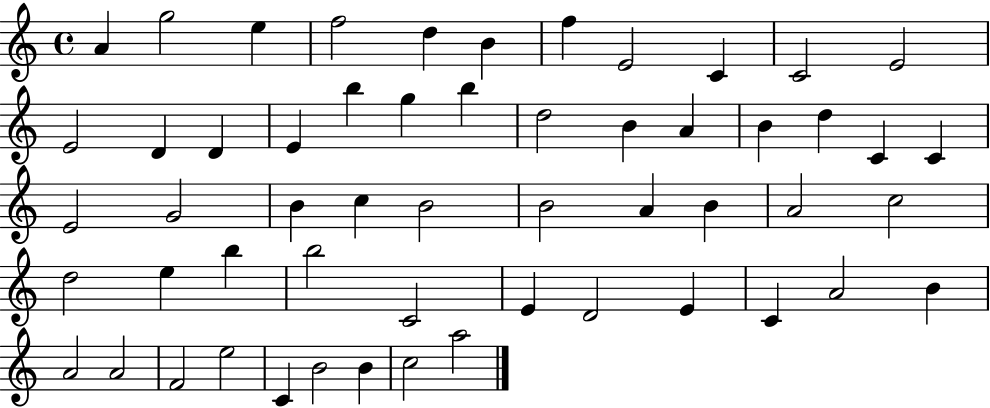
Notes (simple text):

A4/q G5/h E5/q F5/h D5/q B4/q F5/q E4/h C4/q C4/h E4/h E4/h D4/q D4/q E4/q B5/q G5/q B5/q D5/h B4/q A4/q B4/q D5/q C4/q C4/q E4/h G4/h B4/q C5/q B4/h B4/h A4/q B4/q A4/h C5/h D5/h E5/q B5/q B5/h C4/h E4/q D4/h E4/q C4/q A4/h B4/q A4/h A4/h F4/h E5/h C4/q B4/h B4/q C5/h A5/h